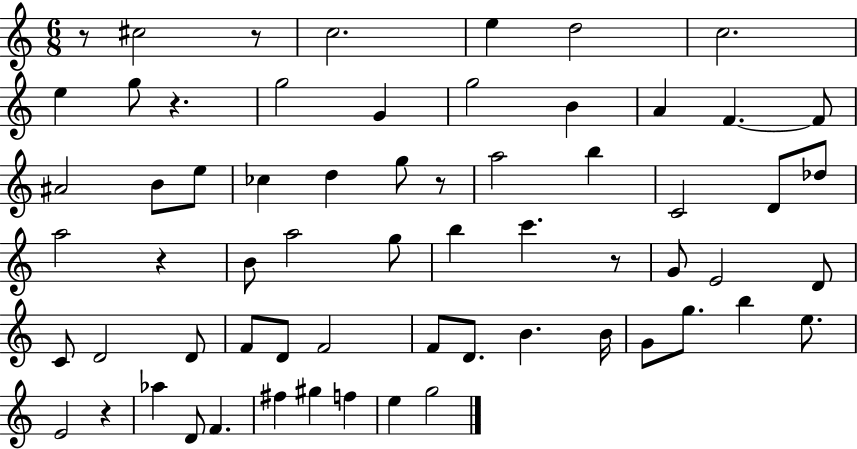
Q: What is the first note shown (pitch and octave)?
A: C#5